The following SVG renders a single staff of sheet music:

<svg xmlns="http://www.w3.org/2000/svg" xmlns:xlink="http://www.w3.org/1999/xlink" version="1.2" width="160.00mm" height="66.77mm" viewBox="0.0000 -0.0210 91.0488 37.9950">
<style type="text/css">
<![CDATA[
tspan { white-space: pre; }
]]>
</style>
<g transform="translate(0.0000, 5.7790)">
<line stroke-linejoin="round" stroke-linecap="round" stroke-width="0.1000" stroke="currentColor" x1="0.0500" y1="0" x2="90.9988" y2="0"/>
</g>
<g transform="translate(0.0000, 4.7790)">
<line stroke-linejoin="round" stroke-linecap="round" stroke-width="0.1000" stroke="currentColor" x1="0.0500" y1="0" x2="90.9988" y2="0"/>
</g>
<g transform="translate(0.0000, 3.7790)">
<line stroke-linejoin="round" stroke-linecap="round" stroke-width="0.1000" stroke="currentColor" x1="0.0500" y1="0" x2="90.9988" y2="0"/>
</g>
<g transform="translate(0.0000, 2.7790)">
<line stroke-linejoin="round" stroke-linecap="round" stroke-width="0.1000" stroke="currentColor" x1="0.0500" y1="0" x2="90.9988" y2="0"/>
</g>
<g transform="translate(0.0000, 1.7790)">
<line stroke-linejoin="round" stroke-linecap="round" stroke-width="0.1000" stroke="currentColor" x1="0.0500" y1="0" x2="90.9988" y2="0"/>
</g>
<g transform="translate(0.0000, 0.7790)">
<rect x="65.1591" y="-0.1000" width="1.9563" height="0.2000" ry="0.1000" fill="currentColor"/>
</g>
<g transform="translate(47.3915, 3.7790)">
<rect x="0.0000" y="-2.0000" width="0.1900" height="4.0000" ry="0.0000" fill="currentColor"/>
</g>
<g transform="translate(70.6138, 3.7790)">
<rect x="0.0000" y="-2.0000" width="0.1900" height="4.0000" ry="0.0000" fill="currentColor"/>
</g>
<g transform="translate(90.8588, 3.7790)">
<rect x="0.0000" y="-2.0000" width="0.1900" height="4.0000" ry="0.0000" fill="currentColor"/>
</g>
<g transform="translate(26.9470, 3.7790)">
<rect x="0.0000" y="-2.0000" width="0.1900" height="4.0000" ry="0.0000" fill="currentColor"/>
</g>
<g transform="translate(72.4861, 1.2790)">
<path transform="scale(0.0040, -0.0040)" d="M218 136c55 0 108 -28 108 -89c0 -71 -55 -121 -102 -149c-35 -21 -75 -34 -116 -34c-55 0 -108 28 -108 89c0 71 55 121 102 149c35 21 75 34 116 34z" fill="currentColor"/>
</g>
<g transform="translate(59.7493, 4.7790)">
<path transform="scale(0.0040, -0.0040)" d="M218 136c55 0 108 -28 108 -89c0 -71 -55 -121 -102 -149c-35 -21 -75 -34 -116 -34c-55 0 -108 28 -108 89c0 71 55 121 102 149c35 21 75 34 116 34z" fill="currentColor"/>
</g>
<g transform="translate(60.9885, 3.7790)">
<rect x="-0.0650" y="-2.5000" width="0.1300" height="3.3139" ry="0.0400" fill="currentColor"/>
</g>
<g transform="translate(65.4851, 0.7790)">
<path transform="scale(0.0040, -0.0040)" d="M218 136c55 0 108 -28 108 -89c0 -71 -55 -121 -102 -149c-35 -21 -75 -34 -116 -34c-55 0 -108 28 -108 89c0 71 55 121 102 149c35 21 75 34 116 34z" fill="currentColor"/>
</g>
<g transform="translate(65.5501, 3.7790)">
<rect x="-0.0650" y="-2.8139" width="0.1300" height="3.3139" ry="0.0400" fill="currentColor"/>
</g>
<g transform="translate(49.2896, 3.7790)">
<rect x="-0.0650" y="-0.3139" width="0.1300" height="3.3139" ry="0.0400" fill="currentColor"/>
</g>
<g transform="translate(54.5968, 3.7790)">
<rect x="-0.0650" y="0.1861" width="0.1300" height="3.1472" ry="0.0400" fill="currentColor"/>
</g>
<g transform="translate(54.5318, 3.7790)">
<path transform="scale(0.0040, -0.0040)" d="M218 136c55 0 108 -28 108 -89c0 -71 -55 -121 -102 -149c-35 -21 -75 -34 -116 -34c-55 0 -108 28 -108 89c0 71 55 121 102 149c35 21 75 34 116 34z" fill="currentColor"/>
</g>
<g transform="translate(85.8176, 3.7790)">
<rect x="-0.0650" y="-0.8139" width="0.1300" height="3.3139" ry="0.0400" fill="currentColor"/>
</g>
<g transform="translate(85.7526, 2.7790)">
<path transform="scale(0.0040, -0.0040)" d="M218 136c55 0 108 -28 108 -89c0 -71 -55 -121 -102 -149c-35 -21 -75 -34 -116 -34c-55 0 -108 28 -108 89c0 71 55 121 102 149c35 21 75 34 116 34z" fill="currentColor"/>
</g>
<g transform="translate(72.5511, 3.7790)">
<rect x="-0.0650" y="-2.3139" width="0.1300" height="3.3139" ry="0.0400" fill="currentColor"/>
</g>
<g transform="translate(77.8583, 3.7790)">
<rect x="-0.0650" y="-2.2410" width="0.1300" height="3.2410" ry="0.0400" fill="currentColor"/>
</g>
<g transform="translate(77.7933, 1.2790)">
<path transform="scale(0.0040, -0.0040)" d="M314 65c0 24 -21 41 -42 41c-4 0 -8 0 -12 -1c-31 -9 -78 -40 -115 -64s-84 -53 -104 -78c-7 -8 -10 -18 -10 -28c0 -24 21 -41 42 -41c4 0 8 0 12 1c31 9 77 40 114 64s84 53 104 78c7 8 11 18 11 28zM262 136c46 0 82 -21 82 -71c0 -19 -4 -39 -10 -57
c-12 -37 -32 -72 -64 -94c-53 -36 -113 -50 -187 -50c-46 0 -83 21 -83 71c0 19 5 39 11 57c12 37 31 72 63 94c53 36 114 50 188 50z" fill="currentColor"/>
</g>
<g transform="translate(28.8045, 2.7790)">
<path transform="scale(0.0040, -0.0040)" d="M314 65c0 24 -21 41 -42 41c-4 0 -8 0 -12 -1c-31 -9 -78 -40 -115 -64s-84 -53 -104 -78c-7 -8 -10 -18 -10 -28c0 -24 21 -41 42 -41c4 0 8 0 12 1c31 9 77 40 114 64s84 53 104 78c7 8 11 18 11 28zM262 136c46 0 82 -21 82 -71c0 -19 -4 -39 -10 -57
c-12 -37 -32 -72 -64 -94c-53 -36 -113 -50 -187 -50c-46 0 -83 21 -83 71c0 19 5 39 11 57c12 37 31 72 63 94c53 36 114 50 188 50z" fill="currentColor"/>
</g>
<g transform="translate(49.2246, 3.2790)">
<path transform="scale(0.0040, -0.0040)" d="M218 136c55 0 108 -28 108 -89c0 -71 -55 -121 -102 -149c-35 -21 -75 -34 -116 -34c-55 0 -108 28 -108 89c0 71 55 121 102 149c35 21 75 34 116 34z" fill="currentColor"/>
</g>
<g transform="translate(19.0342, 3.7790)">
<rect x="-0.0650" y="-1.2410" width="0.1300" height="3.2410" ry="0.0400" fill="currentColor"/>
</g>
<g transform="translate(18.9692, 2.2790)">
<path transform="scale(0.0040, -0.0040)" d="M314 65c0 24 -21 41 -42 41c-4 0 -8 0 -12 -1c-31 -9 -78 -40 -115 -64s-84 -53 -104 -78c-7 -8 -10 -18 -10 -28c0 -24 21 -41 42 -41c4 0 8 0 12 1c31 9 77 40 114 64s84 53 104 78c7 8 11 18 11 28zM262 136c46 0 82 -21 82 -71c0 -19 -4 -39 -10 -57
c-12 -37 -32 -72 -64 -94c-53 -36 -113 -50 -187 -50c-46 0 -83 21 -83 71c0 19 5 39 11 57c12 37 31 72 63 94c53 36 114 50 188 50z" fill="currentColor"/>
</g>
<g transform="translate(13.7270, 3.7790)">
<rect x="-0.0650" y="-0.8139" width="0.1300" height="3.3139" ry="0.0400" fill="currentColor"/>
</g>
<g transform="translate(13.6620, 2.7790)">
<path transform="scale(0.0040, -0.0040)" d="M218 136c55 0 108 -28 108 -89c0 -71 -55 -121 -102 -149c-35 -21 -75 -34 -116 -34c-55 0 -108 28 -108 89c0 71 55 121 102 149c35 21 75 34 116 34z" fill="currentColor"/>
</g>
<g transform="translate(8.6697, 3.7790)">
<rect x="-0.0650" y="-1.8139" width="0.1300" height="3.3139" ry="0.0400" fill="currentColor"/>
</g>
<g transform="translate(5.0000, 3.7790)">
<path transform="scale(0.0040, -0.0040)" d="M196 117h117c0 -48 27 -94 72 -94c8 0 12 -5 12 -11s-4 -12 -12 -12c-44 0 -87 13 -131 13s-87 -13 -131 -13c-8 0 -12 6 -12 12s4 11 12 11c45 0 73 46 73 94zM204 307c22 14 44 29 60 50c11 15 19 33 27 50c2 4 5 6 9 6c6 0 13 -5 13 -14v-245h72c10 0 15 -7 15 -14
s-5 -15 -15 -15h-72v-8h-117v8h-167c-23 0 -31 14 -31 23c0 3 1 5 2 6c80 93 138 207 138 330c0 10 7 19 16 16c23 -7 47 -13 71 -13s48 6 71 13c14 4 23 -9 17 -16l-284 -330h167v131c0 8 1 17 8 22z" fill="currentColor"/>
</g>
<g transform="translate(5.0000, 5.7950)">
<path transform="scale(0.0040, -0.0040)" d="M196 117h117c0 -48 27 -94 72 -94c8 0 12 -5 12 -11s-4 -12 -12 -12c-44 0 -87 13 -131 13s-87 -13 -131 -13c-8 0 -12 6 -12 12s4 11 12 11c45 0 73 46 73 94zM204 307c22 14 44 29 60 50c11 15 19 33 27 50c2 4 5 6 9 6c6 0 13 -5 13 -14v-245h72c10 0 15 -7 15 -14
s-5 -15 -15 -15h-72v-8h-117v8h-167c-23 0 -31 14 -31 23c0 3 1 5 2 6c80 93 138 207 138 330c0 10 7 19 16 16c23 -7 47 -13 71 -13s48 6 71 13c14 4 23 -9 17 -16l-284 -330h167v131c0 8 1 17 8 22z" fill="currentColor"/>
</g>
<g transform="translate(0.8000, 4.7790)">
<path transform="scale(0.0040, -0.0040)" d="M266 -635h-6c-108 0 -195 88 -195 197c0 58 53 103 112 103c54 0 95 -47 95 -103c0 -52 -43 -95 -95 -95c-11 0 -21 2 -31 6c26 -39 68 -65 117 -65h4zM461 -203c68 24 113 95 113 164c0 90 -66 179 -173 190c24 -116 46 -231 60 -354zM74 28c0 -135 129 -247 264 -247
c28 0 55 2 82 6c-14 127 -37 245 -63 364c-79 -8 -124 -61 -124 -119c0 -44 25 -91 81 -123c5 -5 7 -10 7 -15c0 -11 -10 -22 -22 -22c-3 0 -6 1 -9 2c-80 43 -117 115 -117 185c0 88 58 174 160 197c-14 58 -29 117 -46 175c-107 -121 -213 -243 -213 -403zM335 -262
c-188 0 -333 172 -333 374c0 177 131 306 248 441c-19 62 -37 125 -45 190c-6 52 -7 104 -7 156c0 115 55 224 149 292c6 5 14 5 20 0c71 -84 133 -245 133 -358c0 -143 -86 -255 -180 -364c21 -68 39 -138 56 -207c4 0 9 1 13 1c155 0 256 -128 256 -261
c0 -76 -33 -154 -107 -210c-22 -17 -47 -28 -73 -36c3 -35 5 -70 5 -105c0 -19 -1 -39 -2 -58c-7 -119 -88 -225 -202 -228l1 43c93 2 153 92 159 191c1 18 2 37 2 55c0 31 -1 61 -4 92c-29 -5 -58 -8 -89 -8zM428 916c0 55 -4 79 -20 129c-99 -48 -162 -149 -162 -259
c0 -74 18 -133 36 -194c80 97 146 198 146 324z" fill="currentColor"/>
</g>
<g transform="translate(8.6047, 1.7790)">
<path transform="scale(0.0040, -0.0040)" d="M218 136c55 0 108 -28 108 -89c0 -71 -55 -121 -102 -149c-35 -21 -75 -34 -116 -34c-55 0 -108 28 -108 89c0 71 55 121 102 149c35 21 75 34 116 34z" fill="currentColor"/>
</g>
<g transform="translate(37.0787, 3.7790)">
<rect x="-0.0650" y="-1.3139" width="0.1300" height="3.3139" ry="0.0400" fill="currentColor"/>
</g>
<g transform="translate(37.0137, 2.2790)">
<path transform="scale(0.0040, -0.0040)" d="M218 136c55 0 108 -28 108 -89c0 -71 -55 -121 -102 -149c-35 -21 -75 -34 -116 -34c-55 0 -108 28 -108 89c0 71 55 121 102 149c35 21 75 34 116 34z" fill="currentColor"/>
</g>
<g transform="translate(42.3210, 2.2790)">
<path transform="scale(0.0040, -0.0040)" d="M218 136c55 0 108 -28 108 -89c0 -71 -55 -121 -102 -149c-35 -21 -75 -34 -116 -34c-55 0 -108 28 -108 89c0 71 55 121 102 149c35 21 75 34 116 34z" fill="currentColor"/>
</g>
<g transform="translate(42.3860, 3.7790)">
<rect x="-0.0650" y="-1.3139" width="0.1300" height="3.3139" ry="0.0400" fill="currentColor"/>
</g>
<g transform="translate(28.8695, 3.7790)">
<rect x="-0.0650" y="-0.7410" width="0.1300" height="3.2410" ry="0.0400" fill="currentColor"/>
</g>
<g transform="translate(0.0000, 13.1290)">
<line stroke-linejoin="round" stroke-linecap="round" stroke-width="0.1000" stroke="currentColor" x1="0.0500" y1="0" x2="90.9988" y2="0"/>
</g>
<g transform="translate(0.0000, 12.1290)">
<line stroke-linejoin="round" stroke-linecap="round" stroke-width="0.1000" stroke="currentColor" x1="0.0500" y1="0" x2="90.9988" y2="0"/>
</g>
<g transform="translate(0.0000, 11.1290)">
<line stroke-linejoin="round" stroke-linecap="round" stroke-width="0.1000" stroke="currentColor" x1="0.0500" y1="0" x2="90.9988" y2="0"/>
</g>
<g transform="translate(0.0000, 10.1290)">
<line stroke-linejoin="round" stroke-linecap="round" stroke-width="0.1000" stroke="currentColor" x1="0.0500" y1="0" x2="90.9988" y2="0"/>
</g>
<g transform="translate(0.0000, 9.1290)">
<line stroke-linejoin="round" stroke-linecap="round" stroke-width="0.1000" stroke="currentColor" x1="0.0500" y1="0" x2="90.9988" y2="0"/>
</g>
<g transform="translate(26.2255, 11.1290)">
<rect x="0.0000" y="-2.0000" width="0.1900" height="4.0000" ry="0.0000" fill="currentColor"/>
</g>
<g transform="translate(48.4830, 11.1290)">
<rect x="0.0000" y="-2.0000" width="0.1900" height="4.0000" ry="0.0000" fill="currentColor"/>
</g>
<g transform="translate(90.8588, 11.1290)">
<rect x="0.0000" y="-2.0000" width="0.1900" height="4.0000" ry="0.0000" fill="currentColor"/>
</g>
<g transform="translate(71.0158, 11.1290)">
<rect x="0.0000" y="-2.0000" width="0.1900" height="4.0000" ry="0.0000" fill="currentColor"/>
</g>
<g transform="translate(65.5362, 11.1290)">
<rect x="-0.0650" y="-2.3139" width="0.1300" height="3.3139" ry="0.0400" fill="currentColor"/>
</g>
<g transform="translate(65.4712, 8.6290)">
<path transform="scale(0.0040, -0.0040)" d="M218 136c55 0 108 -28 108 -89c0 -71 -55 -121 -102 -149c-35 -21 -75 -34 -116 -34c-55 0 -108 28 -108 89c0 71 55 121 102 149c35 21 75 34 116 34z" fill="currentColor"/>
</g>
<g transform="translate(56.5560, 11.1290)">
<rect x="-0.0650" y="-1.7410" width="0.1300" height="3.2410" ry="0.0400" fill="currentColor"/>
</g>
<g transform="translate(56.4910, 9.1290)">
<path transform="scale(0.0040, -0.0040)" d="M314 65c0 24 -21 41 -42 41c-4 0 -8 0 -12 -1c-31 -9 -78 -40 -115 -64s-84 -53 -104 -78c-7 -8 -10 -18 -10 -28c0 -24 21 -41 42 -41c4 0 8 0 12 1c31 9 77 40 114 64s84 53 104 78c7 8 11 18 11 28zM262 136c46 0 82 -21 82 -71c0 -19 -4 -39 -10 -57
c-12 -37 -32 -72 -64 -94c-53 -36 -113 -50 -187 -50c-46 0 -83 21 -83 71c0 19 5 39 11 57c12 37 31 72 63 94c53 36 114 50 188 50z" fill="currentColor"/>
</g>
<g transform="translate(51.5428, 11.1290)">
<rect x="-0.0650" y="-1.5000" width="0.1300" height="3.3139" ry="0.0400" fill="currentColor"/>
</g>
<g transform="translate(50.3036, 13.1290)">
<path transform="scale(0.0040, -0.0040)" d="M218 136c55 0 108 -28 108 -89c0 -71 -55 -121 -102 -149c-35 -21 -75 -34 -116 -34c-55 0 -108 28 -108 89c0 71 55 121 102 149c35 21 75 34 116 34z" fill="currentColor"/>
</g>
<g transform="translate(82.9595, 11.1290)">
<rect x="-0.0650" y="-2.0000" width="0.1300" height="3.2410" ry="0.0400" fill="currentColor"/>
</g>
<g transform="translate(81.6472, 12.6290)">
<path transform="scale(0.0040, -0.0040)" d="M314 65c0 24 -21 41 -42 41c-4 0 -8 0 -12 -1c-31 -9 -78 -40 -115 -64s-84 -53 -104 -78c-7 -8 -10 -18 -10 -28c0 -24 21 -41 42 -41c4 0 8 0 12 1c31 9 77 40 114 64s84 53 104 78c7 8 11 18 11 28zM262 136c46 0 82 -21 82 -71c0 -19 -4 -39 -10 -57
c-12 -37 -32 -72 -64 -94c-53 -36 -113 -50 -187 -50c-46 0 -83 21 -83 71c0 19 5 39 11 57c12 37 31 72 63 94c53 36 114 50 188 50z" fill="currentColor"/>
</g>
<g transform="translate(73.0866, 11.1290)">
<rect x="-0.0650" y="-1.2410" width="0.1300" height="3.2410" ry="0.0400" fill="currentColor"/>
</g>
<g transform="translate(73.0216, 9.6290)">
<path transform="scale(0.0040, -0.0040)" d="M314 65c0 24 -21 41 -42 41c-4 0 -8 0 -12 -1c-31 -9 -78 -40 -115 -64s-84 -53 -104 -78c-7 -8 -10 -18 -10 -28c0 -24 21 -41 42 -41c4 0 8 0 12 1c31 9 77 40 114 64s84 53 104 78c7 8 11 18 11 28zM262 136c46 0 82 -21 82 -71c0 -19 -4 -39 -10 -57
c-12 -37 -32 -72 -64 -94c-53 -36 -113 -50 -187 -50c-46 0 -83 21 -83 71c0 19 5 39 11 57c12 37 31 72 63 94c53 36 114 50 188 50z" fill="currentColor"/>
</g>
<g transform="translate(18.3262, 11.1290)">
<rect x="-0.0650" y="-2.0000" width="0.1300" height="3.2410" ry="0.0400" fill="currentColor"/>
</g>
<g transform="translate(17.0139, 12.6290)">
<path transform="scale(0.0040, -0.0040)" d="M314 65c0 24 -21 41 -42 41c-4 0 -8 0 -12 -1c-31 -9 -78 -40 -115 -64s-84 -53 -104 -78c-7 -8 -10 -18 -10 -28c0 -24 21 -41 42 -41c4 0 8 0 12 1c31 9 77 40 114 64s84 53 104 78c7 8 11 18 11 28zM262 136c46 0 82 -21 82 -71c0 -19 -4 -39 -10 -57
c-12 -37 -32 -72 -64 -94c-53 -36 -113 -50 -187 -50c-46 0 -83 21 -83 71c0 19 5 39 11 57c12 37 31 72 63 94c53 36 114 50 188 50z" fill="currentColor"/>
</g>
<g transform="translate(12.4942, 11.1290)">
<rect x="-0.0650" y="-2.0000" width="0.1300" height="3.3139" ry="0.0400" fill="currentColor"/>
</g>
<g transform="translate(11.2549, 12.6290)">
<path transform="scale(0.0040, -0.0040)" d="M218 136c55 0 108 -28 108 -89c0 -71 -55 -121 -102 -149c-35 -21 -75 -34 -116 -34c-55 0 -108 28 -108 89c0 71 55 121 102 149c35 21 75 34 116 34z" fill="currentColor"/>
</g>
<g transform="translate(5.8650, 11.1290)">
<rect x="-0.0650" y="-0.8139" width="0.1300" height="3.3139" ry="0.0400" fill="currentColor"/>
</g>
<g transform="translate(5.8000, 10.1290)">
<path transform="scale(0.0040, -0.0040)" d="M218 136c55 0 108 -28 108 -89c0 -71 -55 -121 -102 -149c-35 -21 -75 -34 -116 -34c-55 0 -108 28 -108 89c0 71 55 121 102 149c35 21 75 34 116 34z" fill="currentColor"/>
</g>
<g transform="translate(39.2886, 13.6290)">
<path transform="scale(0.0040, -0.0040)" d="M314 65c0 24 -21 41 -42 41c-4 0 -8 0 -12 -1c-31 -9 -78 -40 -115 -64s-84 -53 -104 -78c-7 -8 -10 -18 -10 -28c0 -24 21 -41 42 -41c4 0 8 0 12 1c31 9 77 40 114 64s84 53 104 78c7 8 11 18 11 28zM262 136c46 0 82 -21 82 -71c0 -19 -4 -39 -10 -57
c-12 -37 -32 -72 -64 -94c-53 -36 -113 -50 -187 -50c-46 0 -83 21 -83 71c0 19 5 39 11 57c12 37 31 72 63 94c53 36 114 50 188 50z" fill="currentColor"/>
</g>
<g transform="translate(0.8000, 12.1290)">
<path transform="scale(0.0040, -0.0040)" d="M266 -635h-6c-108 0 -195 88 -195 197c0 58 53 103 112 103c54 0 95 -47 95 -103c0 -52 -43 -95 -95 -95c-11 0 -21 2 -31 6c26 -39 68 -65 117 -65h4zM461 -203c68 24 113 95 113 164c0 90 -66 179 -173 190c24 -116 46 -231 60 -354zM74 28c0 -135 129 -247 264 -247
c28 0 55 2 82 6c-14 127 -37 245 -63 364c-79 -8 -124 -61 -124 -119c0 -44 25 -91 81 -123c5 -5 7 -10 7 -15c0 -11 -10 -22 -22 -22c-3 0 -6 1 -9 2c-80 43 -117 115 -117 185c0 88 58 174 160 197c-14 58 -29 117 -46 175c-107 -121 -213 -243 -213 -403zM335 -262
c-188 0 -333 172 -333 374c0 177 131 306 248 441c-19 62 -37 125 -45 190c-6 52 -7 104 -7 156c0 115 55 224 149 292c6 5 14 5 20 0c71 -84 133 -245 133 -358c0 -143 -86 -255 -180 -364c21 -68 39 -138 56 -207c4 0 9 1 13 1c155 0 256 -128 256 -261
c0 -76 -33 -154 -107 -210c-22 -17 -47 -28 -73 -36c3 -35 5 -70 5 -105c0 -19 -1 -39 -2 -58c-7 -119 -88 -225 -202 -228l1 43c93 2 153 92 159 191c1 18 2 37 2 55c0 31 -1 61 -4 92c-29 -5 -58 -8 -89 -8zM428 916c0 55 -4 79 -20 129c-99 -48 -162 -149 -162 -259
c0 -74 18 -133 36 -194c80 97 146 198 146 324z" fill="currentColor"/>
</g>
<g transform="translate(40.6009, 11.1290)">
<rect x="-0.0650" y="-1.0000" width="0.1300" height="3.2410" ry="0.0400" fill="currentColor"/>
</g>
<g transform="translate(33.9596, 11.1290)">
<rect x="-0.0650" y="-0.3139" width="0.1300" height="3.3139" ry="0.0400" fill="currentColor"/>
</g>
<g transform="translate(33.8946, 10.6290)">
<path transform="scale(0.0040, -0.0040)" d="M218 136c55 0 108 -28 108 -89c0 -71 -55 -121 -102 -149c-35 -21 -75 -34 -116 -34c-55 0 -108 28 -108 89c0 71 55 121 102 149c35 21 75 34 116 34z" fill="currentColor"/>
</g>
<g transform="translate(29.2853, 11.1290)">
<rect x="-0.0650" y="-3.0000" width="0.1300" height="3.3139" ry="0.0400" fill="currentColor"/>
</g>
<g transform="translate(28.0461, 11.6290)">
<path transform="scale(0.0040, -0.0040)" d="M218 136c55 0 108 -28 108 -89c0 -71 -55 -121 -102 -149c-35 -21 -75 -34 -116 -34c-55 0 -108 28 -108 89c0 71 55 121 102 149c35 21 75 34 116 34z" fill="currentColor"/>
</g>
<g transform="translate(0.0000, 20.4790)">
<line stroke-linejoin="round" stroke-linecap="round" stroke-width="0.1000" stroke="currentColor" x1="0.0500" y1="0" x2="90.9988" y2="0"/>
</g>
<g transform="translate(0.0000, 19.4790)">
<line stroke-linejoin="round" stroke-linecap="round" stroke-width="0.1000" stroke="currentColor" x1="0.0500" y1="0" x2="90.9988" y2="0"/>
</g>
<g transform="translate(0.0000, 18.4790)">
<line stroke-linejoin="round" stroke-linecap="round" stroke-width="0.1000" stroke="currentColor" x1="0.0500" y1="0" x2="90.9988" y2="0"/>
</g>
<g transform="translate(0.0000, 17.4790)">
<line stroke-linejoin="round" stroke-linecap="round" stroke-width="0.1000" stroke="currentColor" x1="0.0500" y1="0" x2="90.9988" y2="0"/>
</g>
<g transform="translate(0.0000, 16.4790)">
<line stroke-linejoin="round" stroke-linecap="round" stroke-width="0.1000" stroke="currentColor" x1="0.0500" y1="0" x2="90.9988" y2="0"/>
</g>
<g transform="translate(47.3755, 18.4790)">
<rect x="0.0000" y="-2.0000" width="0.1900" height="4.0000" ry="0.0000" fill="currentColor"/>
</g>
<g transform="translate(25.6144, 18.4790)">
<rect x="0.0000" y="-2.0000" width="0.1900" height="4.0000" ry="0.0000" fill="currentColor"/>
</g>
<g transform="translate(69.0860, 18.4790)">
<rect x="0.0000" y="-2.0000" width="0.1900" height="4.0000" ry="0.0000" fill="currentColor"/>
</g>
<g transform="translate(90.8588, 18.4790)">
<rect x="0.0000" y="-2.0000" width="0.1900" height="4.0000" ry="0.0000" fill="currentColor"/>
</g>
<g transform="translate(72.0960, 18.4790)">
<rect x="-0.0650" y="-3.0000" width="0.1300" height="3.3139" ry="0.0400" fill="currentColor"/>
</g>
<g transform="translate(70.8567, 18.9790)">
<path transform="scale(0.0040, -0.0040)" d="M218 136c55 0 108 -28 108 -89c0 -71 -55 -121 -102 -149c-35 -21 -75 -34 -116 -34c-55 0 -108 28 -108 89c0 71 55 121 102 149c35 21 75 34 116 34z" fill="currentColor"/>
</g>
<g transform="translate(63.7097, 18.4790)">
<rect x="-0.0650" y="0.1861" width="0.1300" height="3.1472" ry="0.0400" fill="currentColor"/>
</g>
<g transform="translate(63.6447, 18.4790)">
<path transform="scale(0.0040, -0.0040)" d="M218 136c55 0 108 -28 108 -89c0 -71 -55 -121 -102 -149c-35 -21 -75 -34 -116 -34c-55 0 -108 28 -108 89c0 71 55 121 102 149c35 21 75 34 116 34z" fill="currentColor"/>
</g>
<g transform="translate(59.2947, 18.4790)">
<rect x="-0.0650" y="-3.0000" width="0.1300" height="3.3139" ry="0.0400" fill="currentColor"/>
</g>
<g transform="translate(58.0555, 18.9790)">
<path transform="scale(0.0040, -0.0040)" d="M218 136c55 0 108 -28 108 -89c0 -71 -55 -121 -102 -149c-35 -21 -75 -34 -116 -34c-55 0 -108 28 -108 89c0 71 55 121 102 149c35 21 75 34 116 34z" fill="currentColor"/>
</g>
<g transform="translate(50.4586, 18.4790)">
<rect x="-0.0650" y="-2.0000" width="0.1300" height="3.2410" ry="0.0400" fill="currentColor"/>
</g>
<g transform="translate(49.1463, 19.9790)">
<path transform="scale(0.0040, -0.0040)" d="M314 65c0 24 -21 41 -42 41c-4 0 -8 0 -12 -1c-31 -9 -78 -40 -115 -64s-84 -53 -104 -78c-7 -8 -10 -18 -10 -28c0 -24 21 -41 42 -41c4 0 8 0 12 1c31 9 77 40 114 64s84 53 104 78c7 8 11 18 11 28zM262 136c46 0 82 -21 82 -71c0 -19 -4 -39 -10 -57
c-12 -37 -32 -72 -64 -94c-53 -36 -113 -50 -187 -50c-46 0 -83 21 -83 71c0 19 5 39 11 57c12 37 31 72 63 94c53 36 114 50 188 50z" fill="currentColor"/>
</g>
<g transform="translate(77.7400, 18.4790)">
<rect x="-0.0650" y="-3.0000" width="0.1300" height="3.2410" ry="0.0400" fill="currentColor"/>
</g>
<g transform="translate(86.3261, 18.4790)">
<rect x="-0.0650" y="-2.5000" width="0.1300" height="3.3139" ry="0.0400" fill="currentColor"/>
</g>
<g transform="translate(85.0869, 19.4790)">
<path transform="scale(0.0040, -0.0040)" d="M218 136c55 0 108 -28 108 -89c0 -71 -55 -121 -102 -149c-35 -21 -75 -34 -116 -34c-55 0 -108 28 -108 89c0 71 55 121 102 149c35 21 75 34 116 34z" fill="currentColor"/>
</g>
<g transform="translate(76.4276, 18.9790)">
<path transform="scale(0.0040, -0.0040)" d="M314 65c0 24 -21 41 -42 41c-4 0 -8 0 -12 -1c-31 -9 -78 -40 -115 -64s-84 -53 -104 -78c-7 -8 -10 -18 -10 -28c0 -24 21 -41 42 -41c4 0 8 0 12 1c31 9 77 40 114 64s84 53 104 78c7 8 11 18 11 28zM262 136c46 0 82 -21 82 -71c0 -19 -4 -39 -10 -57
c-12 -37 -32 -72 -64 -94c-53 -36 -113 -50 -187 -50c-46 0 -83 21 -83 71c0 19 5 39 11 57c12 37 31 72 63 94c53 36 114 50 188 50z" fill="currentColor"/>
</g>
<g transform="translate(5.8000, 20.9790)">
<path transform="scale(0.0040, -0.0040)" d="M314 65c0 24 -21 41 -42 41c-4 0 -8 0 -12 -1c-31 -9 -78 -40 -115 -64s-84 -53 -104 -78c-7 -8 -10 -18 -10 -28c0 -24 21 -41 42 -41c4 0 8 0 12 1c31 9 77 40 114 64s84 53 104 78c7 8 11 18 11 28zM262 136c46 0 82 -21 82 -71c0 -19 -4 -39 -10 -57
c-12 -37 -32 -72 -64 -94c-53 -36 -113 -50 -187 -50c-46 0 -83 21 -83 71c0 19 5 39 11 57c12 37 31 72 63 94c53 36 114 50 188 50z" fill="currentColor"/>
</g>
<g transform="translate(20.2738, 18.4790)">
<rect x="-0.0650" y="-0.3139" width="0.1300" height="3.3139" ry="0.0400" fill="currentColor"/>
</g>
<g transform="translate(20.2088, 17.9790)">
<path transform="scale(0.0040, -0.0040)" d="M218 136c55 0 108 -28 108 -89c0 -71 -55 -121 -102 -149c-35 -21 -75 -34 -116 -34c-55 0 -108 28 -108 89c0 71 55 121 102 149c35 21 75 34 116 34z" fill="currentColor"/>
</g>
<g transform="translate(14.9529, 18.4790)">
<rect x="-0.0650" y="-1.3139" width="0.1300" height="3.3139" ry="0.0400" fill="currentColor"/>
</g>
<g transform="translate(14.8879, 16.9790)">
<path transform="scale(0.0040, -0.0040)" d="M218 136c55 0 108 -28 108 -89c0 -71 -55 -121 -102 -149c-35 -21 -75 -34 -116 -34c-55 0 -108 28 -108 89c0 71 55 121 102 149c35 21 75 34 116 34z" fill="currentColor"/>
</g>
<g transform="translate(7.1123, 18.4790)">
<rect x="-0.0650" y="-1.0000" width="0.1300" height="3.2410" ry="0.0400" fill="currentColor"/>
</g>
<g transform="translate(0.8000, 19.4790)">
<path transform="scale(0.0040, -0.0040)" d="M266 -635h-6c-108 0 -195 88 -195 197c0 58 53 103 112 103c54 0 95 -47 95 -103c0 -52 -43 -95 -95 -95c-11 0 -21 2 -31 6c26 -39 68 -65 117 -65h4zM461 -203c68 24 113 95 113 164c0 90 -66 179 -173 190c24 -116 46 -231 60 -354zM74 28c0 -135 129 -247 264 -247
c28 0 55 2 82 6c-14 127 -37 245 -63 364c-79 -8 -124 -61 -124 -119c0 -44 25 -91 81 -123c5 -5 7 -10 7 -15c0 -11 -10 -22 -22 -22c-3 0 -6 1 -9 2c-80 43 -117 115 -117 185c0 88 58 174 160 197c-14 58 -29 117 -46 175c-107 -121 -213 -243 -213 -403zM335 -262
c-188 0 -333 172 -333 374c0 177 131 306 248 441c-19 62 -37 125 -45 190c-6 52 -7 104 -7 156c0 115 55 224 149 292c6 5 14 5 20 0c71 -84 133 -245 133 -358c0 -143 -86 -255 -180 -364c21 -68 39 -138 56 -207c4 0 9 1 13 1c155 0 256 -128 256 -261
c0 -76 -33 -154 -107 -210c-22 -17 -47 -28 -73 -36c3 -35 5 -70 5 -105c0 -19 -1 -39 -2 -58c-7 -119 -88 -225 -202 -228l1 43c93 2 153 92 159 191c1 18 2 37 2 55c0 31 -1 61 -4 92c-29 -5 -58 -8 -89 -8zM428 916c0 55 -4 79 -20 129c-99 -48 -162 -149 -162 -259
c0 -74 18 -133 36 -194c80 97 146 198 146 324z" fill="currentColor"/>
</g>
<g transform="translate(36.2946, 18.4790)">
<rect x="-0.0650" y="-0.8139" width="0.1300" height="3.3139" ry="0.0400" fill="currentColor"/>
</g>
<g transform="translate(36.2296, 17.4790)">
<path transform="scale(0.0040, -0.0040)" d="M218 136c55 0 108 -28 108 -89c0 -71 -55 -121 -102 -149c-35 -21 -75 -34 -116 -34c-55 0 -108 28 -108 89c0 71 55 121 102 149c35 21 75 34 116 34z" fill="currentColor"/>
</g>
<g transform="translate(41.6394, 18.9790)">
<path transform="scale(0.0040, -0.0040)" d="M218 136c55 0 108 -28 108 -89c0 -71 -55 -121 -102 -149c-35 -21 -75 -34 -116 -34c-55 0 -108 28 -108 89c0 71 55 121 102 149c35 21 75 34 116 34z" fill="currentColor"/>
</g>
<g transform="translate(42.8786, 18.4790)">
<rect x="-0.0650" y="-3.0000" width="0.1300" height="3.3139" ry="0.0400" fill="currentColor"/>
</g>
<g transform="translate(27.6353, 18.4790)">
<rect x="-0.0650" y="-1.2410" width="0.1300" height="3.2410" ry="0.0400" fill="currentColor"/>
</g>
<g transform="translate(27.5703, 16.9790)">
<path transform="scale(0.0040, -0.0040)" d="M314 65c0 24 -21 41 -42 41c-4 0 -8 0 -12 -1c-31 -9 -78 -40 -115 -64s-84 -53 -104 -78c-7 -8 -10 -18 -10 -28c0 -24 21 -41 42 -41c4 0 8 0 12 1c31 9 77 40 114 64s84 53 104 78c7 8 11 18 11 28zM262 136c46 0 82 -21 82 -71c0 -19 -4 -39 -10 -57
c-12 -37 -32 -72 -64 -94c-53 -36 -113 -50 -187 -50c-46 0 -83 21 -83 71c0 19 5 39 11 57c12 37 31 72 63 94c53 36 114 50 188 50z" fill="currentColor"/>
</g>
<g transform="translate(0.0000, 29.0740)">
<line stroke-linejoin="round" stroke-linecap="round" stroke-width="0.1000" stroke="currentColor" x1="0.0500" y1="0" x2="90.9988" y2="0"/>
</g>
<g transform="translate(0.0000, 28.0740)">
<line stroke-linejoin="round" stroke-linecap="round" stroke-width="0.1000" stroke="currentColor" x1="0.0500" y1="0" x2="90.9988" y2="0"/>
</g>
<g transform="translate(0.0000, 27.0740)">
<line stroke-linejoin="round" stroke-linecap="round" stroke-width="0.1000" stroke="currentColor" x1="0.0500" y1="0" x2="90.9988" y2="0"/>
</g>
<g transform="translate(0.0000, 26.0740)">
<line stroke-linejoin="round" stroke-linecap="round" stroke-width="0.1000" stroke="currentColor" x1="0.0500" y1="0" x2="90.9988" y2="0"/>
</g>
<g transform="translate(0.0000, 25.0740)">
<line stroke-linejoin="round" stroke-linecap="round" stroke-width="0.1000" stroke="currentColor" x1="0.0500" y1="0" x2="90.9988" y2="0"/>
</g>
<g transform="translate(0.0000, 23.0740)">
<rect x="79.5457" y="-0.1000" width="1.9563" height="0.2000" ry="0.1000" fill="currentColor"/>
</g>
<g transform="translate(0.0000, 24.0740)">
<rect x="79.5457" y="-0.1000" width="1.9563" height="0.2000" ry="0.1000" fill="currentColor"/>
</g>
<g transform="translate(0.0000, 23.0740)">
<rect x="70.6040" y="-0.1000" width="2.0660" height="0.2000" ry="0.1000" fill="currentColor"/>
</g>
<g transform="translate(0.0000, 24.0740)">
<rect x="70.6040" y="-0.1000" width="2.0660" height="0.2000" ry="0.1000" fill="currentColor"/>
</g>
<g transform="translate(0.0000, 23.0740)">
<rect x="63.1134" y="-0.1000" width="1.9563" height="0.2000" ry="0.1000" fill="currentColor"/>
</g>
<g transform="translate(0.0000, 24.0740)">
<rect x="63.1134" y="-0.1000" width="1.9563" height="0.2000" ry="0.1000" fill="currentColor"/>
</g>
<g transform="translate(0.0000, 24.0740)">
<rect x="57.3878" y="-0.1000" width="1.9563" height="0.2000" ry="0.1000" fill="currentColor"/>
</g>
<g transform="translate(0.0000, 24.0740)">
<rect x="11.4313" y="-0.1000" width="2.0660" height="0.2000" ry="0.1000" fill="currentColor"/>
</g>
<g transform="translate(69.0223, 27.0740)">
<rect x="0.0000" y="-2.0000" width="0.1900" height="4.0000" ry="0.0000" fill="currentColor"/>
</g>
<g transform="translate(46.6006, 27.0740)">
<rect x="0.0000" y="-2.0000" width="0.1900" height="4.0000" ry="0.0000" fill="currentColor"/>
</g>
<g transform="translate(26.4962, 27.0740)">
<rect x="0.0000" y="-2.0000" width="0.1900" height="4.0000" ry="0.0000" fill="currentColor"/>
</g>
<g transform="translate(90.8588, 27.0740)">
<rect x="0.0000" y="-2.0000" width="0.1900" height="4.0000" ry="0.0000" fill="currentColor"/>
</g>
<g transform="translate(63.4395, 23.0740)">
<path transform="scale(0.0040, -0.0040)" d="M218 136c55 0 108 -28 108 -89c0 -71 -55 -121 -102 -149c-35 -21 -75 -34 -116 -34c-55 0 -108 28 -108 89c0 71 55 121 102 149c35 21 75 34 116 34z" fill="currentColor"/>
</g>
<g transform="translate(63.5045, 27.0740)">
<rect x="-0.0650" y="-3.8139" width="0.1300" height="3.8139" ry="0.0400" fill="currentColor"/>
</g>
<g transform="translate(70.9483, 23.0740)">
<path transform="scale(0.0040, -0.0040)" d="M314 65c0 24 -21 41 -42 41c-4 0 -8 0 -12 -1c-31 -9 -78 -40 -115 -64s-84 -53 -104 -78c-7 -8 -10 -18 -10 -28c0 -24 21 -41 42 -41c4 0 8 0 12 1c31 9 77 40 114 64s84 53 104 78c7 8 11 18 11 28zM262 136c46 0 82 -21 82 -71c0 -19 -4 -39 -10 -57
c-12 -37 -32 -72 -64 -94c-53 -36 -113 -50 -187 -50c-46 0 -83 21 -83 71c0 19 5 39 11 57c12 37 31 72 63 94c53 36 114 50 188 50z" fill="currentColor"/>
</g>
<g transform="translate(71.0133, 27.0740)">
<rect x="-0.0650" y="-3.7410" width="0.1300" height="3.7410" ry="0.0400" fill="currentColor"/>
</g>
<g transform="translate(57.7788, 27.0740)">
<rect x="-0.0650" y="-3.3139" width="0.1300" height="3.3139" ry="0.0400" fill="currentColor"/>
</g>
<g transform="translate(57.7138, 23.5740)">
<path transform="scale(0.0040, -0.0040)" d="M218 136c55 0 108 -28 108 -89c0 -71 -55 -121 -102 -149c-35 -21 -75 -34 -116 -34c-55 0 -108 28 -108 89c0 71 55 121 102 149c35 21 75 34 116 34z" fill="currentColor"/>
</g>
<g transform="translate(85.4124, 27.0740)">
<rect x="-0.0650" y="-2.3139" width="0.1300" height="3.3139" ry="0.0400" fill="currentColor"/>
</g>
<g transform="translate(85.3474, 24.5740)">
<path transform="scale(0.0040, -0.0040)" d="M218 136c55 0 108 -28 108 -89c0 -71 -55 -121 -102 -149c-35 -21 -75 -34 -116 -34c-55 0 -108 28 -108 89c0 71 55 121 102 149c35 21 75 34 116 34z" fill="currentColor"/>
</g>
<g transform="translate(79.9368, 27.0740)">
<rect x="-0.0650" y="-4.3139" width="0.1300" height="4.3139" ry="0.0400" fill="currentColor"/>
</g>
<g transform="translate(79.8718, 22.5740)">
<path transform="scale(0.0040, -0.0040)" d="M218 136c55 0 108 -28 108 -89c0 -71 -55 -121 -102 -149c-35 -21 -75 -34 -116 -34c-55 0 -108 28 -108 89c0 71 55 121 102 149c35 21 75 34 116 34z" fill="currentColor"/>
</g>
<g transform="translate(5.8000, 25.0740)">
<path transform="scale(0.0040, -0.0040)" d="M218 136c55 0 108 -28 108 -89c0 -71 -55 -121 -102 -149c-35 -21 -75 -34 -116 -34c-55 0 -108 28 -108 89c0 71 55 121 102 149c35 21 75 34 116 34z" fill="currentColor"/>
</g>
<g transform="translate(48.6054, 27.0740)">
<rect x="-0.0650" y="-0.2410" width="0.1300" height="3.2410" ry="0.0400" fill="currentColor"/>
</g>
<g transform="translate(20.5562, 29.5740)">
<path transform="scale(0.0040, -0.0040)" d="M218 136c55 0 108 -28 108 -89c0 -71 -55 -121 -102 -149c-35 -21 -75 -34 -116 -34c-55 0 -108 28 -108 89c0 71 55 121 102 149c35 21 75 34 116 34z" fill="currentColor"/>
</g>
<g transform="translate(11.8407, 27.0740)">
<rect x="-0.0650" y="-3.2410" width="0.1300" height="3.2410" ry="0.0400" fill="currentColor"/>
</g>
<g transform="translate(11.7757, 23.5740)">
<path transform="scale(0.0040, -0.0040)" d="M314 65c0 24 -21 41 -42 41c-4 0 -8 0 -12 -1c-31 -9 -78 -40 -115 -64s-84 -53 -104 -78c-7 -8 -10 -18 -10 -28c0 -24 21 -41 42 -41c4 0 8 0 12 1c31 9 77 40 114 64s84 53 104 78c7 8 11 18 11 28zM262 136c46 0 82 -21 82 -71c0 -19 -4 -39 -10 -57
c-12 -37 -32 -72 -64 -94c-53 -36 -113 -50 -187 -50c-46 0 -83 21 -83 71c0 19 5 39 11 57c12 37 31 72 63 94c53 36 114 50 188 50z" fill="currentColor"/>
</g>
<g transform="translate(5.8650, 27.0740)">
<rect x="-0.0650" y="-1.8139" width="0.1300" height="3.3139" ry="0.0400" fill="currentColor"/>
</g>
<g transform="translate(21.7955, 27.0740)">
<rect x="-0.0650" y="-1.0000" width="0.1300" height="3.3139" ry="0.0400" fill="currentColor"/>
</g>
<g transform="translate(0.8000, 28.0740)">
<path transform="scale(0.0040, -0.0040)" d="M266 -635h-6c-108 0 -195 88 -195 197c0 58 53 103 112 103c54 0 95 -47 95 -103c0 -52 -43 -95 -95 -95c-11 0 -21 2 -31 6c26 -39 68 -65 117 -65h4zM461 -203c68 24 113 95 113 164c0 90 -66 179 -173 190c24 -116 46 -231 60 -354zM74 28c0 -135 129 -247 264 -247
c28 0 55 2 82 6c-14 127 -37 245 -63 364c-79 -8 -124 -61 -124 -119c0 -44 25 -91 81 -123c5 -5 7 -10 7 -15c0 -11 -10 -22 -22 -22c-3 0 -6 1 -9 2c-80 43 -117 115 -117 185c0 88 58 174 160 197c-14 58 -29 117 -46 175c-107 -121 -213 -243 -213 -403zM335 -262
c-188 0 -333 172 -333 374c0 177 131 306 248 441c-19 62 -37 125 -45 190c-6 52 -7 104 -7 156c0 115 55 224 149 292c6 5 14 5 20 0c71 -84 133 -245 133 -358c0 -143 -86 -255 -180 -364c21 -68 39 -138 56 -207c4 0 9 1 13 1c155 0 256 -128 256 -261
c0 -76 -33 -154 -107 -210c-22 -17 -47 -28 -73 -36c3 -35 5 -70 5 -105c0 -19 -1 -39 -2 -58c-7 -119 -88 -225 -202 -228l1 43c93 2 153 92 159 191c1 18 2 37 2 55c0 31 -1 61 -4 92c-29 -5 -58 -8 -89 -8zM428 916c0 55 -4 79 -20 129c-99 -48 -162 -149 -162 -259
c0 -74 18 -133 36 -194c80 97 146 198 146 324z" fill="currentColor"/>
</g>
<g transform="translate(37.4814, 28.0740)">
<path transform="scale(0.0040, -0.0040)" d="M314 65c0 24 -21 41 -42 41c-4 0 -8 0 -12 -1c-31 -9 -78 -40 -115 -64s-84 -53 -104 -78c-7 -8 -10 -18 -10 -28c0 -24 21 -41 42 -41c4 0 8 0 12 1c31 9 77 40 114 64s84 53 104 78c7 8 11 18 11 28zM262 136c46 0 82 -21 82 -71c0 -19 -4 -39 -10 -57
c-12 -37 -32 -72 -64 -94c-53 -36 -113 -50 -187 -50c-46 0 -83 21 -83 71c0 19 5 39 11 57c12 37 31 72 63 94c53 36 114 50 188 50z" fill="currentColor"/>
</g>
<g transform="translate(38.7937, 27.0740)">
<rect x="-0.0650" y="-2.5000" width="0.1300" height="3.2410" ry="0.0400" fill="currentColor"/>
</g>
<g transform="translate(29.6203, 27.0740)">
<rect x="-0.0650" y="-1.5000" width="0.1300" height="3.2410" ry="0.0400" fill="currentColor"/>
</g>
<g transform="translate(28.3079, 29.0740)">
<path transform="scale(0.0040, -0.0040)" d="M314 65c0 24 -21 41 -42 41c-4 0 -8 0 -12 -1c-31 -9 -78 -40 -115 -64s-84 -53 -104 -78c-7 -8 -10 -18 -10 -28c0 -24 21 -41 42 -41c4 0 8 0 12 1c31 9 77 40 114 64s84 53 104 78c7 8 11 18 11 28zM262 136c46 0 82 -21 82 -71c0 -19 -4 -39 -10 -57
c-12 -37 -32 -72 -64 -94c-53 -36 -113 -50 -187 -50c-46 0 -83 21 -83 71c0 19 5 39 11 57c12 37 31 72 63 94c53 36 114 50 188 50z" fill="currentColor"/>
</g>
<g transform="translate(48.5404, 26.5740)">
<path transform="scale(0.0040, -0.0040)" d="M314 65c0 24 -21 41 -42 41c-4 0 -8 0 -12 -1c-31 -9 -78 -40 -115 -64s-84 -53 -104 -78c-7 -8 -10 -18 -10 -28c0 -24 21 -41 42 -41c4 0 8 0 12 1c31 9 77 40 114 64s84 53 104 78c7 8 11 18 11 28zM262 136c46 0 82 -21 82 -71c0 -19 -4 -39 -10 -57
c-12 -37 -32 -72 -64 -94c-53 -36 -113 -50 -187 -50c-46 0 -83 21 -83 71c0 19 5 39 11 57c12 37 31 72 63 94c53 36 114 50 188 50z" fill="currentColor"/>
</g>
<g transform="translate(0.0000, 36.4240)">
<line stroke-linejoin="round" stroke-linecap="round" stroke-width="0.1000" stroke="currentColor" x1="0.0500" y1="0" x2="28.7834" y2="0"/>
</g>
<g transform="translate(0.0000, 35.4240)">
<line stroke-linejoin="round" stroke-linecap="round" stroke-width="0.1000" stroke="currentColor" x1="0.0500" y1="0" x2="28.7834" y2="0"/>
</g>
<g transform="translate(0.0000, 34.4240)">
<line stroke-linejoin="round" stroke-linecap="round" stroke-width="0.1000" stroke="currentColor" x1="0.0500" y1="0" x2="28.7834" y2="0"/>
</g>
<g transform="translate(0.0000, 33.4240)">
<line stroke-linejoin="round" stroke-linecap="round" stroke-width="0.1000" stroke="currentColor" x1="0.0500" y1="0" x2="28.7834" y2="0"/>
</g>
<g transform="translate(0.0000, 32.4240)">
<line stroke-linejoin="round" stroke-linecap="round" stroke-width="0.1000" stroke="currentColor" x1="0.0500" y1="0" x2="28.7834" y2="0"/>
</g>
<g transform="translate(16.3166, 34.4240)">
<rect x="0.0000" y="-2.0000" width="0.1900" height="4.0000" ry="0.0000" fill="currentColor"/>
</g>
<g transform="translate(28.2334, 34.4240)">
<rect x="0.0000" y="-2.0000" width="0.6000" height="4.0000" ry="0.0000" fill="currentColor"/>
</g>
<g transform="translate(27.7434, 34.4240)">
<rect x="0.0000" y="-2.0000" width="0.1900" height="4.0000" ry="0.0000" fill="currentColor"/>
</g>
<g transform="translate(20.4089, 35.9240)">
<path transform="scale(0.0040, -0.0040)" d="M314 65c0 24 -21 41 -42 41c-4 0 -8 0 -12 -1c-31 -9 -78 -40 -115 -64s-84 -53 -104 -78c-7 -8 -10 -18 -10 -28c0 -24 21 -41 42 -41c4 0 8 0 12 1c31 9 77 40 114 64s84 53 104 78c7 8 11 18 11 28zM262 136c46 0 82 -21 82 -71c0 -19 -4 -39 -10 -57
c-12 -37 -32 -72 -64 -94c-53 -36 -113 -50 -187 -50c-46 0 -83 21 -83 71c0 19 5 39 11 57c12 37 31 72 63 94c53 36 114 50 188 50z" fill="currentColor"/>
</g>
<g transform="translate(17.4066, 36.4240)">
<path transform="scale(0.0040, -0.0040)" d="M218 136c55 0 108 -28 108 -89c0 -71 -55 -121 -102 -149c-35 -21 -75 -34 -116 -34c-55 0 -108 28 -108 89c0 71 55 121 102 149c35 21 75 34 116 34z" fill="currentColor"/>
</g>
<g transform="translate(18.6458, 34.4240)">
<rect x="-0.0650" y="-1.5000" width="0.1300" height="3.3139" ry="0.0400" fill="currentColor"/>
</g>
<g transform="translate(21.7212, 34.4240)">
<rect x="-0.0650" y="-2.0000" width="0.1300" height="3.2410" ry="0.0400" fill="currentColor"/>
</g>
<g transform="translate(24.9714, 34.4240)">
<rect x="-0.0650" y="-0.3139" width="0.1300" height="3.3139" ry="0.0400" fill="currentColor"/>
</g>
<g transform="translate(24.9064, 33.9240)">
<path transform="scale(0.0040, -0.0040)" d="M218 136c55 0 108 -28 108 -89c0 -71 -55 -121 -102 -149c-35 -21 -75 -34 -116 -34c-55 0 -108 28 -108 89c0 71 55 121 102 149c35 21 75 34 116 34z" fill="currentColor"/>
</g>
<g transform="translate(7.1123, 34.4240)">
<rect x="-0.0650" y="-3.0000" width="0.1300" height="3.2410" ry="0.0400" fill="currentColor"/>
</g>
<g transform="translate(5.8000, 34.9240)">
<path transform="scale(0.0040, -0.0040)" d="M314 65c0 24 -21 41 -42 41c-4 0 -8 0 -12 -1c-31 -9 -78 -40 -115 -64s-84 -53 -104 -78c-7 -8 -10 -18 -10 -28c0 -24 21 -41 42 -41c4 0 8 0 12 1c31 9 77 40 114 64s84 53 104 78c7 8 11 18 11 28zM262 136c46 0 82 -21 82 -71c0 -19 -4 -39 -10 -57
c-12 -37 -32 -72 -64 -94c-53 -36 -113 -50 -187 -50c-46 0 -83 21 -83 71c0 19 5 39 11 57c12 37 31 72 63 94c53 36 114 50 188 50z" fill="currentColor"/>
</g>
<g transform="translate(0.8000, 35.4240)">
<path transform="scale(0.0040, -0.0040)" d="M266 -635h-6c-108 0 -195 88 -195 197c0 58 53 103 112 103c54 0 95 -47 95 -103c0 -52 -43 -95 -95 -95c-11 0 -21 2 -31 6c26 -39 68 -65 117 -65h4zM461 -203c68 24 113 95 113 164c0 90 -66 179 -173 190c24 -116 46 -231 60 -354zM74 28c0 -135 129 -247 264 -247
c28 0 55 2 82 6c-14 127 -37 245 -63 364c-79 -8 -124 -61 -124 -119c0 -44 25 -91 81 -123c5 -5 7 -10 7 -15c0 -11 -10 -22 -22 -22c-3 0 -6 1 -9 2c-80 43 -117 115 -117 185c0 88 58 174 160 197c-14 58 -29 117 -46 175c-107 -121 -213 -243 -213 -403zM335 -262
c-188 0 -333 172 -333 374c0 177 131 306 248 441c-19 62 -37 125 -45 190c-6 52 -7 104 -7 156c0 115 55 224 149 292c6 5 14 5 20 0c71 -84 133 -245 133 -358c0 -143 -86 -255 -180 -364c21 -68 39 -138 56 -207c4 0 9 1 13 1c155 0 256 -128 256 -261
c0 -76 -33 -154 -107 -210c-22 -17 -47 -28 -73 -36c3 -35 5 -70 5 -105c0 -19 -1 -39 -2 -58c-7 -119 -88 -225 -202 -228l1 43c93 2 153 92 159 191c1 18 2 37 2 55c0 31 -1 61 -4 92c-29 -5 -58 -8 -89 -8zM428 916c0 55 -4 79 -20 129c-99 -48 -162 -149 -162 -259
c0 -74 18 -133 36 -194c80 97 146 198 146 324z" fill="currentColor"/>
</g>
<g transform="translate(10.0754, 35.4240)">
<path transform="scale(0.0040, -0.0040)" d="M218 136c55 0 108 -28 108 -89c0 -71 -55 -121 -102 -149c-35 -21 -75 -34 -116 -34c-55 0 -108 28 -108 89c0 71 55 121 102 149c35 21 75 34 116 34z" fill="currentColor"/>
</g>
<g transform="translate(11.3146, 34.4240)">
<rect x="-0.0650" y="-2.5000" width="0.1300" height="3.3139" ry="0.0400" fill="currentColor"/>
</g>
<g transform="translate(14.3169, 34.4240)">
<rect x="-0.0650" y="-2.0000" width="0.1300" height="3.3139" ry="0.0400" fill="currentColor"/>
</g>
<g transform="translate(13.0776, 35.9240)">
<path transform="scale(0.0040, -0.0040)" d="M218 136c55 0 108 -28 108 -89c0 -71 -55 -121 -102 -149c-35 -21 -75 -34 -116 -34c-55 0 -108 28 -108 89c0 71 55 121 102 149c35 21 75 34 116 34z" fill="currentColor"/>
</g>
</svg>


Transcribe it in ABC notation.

X:1
T:
M:4/4
L:1/8
K:C
f2 d2 e4 | d4 e2 e2 | c2 B2 G2 a2 | g2 g4 d2 |
d2 F2 F4 | A2 c2 D4 | E2 f4 g2 | e4 F4 |
D4 e2 c2 | e4 d2 A2 | F4 A2 B2 | A2 A4 G2 |
f2 b4 D2 | E4 G4 | c4 b2 c'2 | c'4 d'2 g2 |
A4 G2 F2 | E2 F4 c2 |]